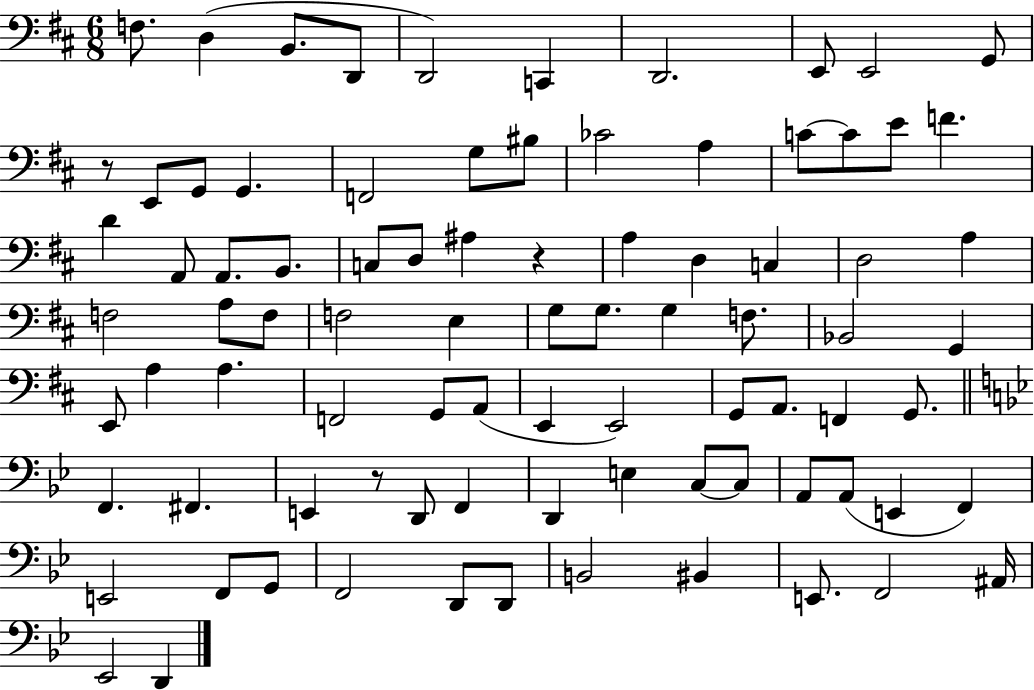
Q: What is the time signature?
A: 6/8